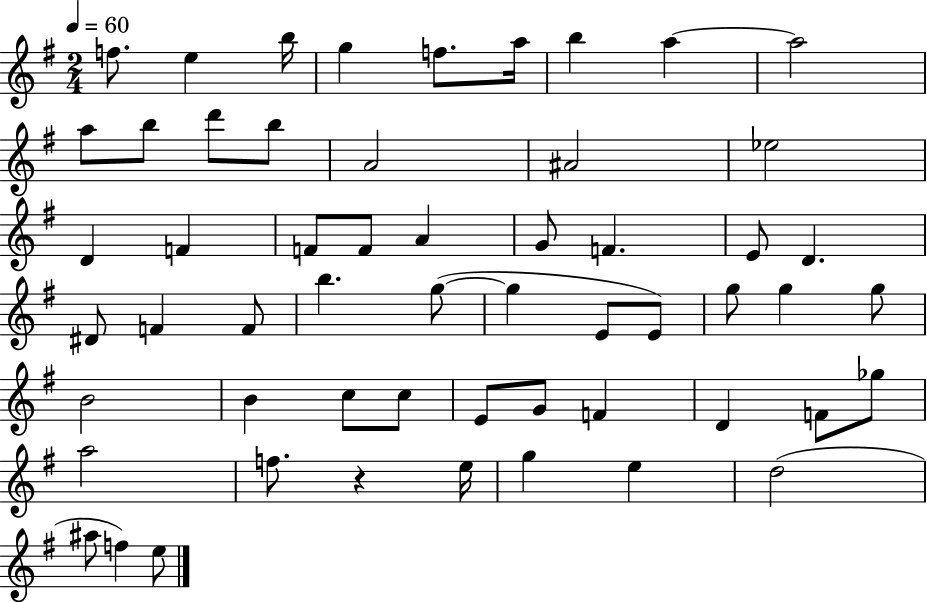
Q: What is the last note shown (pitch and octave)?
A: E5